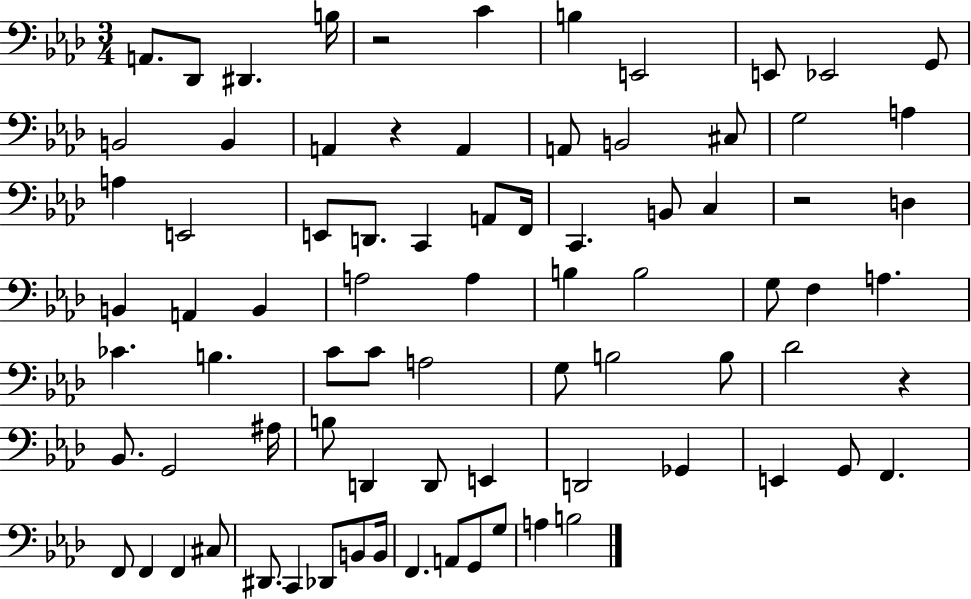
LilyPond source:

{
  \clef bass
  \numericTimeSignature
  \time 3/4
  \key aes \major
  a,8. des,8 dis,4. b16 | r2 c'4 | b4 e,2 | e,8 ees,2 g,8 | \break b,2 b,4 | a,4 r4 a,4 | a,8 b,2 cis8 | g2 a4 | \break a4 e,2 | e,8 d,8. c,4 a,8 f,16 | c,4. b,8 c4 | r2 d4 | \break b,4 a,4 b,4 | a2 a4 | b4 b2 | g8 f4 a4. | \break ces'4. b4. | c'8 c'8 a2 | g8 b2 b8 | des'2 r4 | \break bes,8. g,2 ais16 | b8 d,4 d,8 e,4 | d,2 ges,4 | e,4 g,8 f,4. | \break f,8 f,4 f,4 cis8 | dis,8. c,4 des,8 b,8 b,16 | f,4. a,8 g,8 g8 | a4 b2 | \break \bar "|."
}